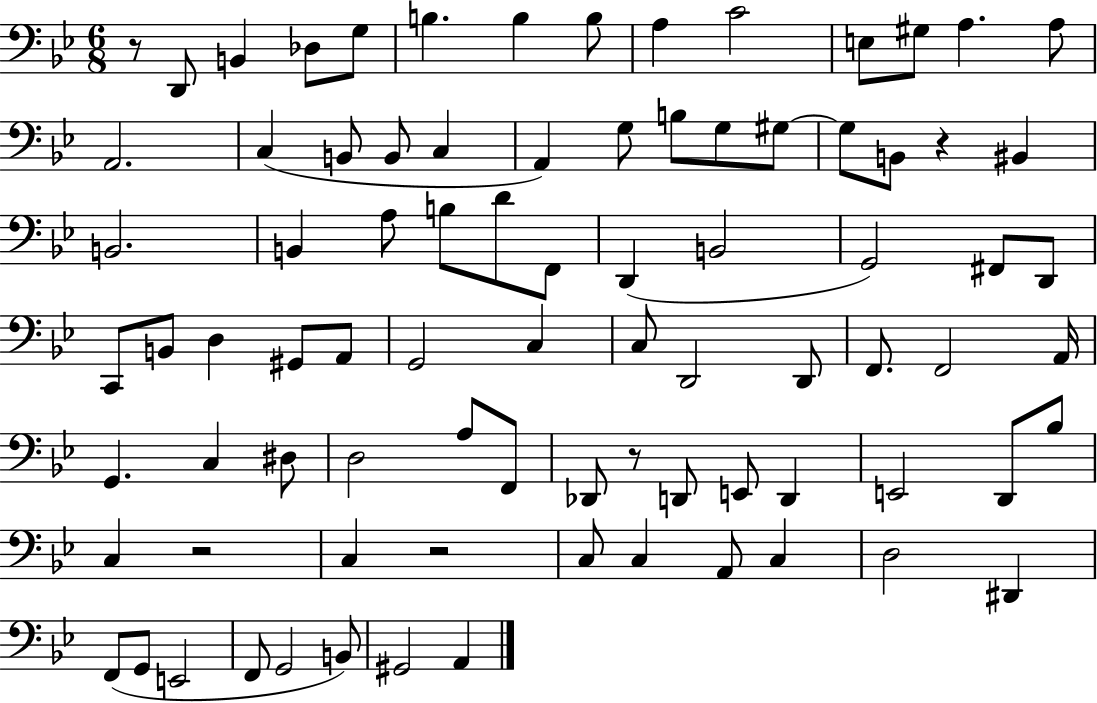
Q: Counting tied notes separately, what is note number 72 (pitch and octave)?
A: F2